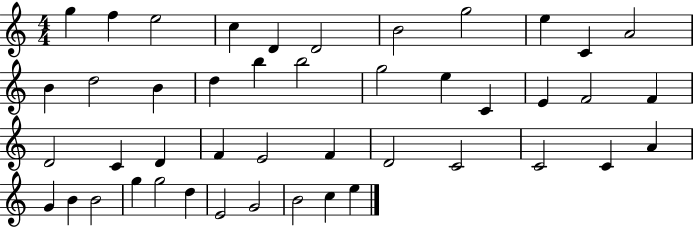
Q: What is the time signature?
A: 4/4